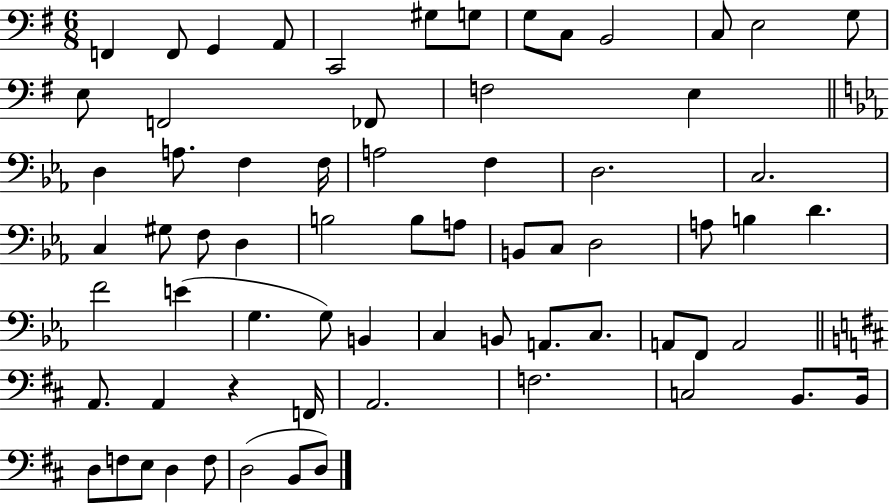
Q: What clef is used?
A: bass